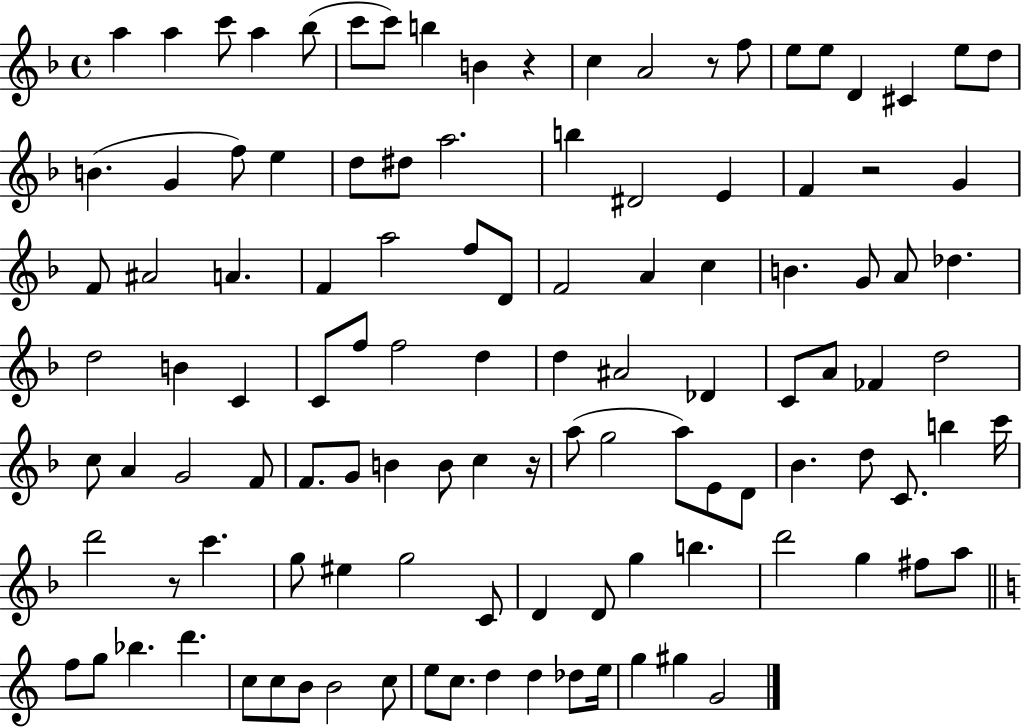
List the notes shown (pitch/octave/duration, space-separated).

A5/q A5/q C6/e A5/q Bb5/e C6/e C6/e B5/q B4/q R/q C5/q A4/h R/e F5/e E5/e E5/e D4/q C#4/q E5/e D5/e B4/q. G4/q F5/e E5/q D5/e D#5/e A5/h. B5/q D#4/h E4/q F4/q R/h G4/q F4/e A#4/h A4/q. F4/q A5/h F5/e D4/e F4/h A4/q C5/q B4/q. G4/e A4/e Db5/q. D5/h B4/q C4/q C4/e F5/e F5/h D5/q D5/q A#4/h Db4/q C4/e A4/e Fb4/q D5/h C5/e A4/q G4/h F4/e F4/e. G4/e B4/q B4/e C5/q R/s A5/e G5/h A5/e E4/e D4/e Bb4/q. D5/e C4/e. B5/q C6/s D6/h R/e C6/q. G5/e E#5/q G5/h C4/e D4/q D4/e G5/q B5/q. D6/h G5/q F#5/e A5/e F5/e G5/e Bb5/q. D6/q. C5/e C5/e B4/e B4/h C5/e E5/e C5/e. D5/q D5/q Db5/e E5/s G5/q G#5/q G4/h